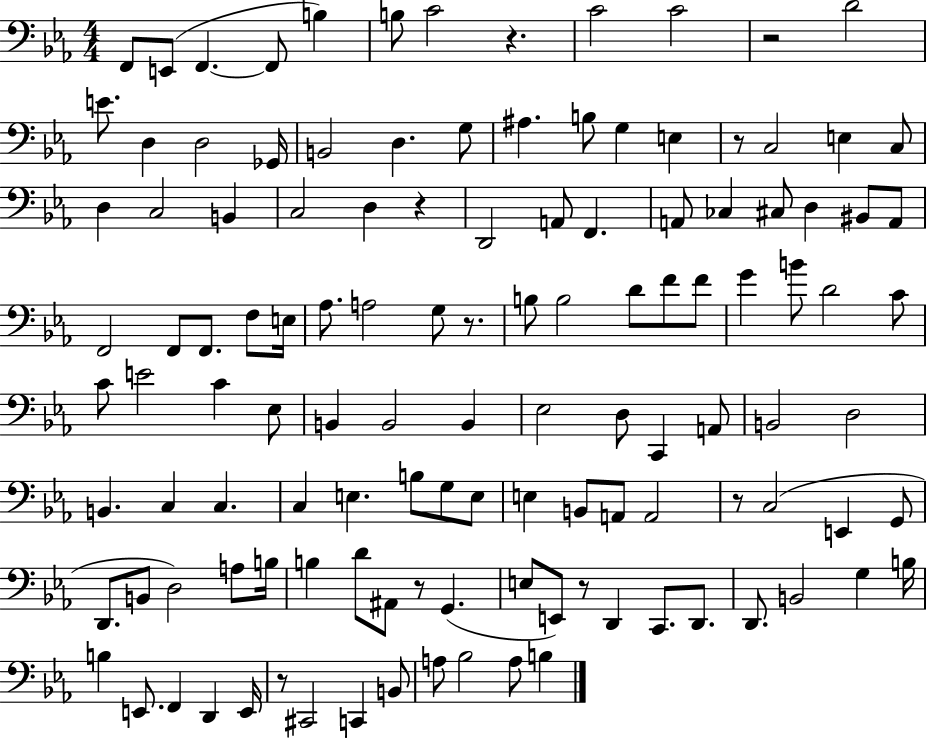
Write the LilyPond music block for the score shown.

{
  \clef bass
  \numericTimeSignature
  \time 4/4
  \key ees \major
  f,8 e,8( f,4.~ f,8 b4) | b8 c'2 r4. | c'2 c'2 | r2 d'2 | \break e'8. d4 d2 ges,16 | b,2 d4. g8 | ais4. b8 g4 e4 | r8 c2 e4 c8 | \break d4 c2 b,4 | c2 d4 r4 | d,2 a,8 f,4. | a,8 ces4 cis8 d4 bis,8 a,8 | \break f,2 f,8 f,8. f8 e16 | aes8. a2 g8 r8. | b8 b2 d'8 f'8 f'8 | g'4 b'8 d'2 c'8 | \break c'8 e'2 c'4 ees8 | b,4 b,2 b,4 | ees2 d8 c,4 a,8 | b,2 d2 | \break b,4. c4 c4. | c4 e4. b8 g8 e8 | e4 b,8 a,8 a,2 | r8 c2( e,4 g,8 | \break d,8. b,8 d2) a8 b16 | b4 d'8 ais,8 r8 g,4.( | e8 e,8) r8 d,4 c,8. d,8. | d,8. b,2 g4 b16 | \break b4 e,8. f,4 d,4 e,16 | r8 cis,2 c,4 b,8 | a8 bes2 a8 b4 | \bar "|."
}